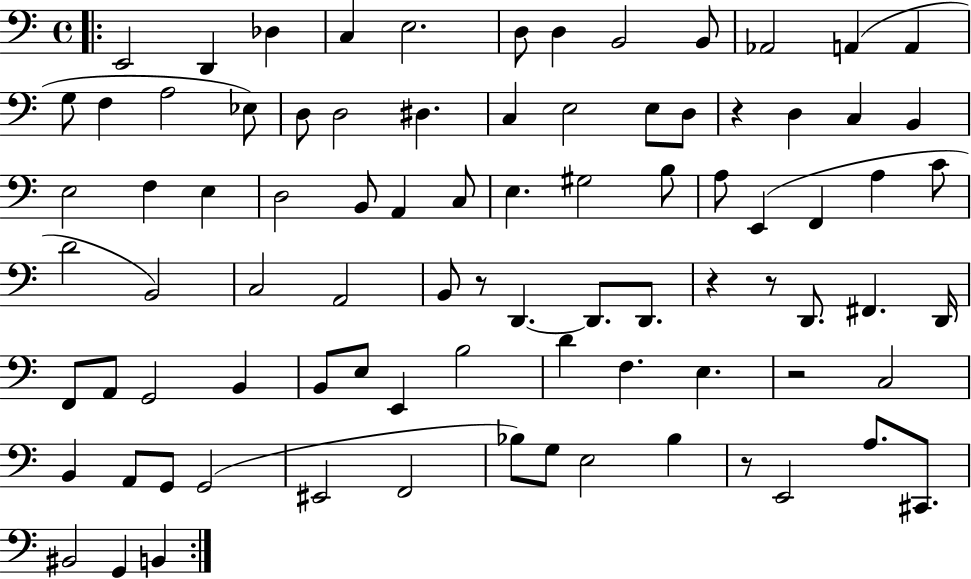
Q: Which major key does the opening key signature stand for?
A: C major